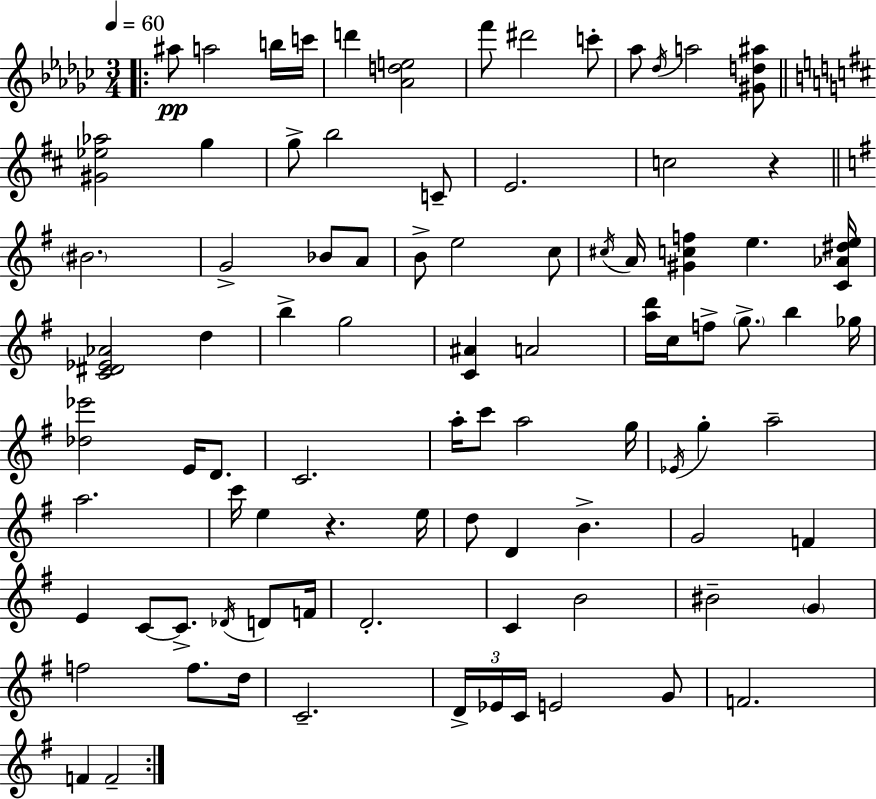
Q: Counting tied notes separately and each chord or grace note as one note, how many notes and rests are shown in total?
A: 89